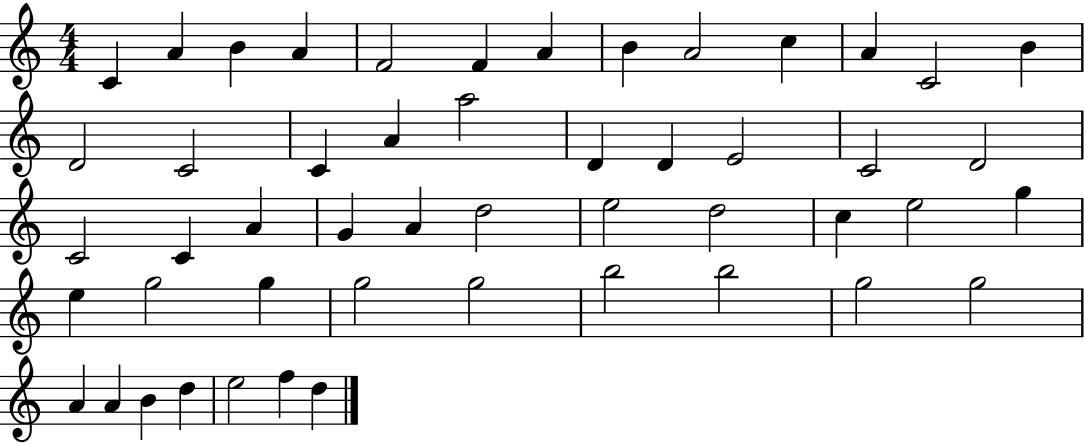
X:1
T:
M:4/4
L:1/8
K:C
C2 A2 B2 A2 | F4 F2 A2 | B2 A4 c2 | A2 C4 B2 |
D4 C4 | C2 A2 a4 | D2 D2 E4 | C4 D4 |
C4 C2 A2 | G2 A2 d4 | e4 d4 | c2 e4 g2 |
e2 g4 g2 | g4 g4 | b4 b4 | g4 g4 |
A2 A2 B2 d2 | e4 f2 d2 |]